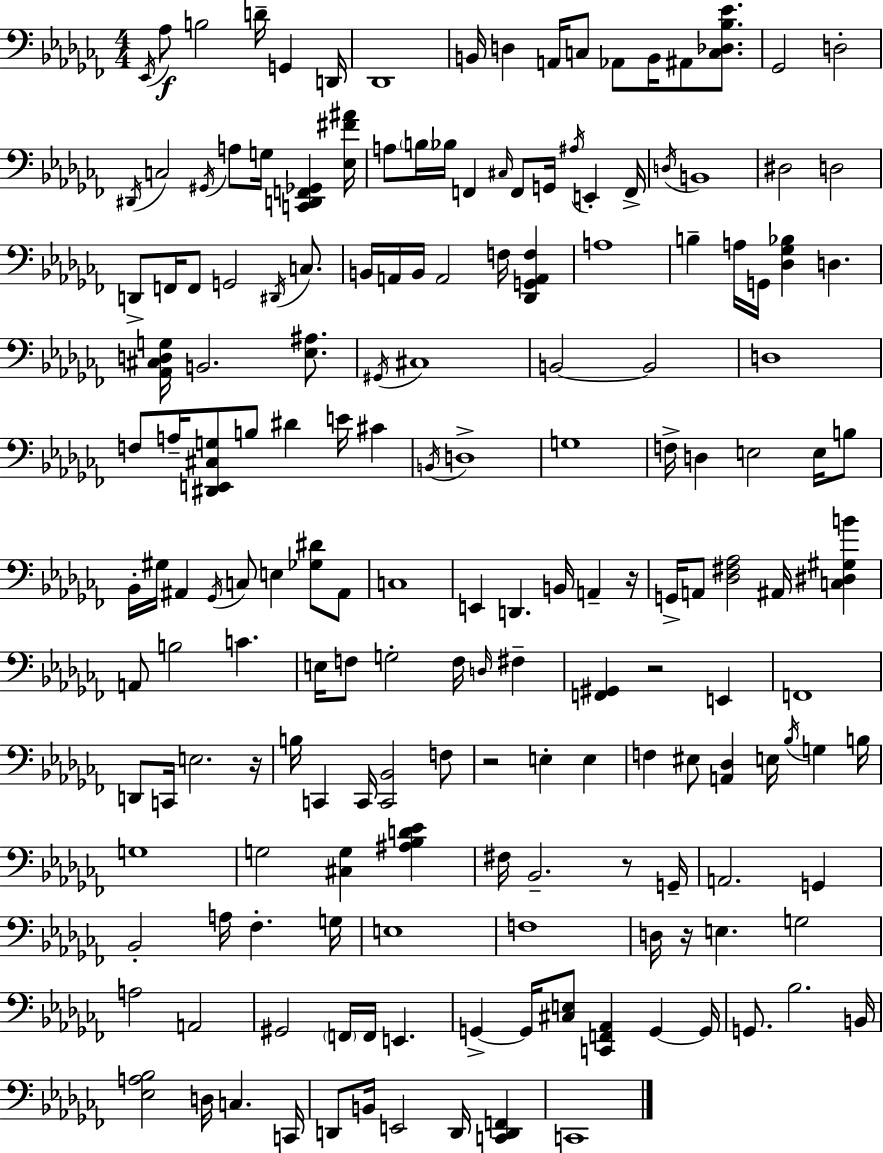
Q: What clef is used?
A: bass